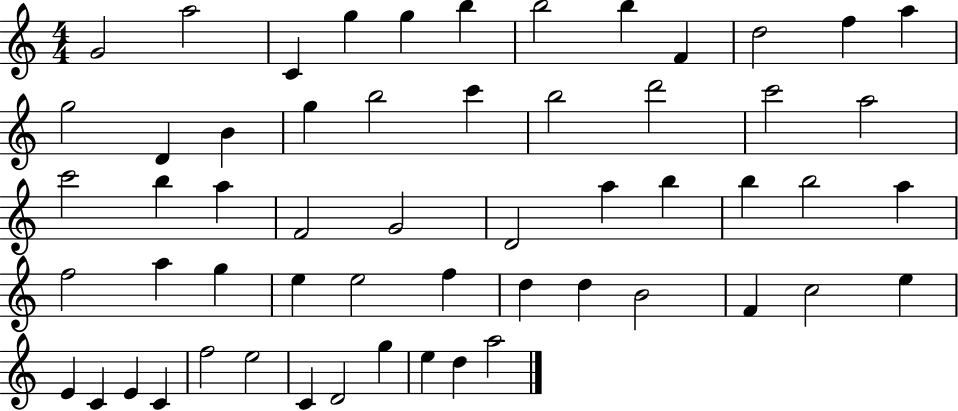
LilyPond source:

{
  \clef treble
  \numericTimeSignature
  \time 4/4
  \key c \major
  g'2 a''2 | c'4 g''4 g''4 b''4 | b''2 b''4 f'4 | d''2 f''4 a''4 | \break g''2 d'4 b'4 | g''4 b''2 c'''4 | b''2 d'''2 | c'''2 a''2 | \break c'''2 b''4 a''4 | f'2 g'2 | d'2 a''4 b''4 | b''4 b''2 a''4 | \break f''2 a''4 g''4 | e''4 e''2 f''4 | d''4 d''4 b'2 | f'4 c''2 e''4 | \break e'4 c'4 e'4 c'4 | f''2 e''2 | c'4 d'2 g''4 | e''4 d''4 a''2 | \break \bar "|."
}